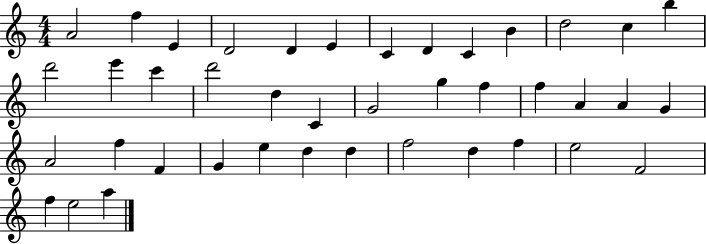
{
  \clef treble
  \numericTimeSignature
  \time 4/4
  \key c \major
  a'2 f''4 e'4 | d'2 d'4 e'4 | c'4 d'4 c'4 b'4 | d''2 c''4 b''4 | \break d'''2 e'''4 c'''4 | d'''2 d''4 c'4 | g'2 g''4 f''4 | f''4 a'4 a'4 g'4 | \break a'2 f''4 f'4 | g'4 e''4 d''4 d''4 | f''2 d''4 f''4 | e''2 f'2 | \break f''4 e''2 a''4 | \bar "|."
}